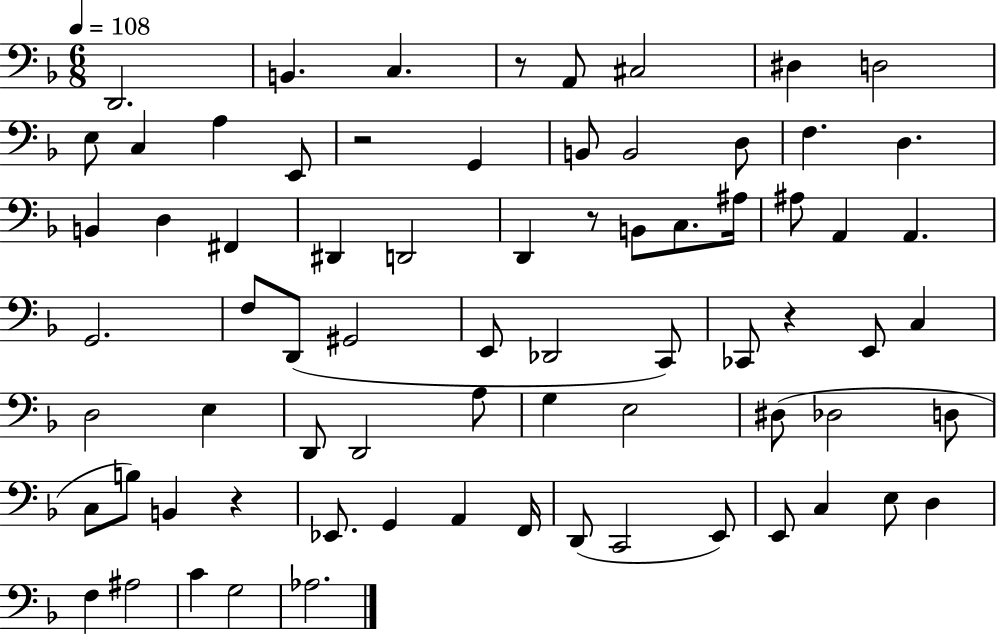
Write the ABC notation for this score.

X:1
T:
M:6/8
L:1/8
Q:1/4=108
K:F clef=bass
D,,6 | =B,,3 C,3 | z A,, ^C,4 | ^D,2 =D,4 |
E, C,2 A,2 E,, | z4 G,,2 | =B,, =B,,4 D, | F,3 D,3 |
=B,,2 D,2 ^F,,2 | ^D,,2 =D,,4 | D,,2 z =B,, C,3/2 ^A,/2 | ^A, =A,,2 =A,,3 |
G,,6 | F, (D,, ^G,,4 | E,, _D,,4 C,,) | _C,, z2 E,, =C,2 |
D,4 E,2 | D,, D,,4 A, | G,2 E,4 | (^D, _D,4 =D, |
C, =B,) =B,,2 z2 | _E,,3/2 G,,2 A,,2 F,,/2 | (D,, C,,4 E,,) | E,, C,2 E, D,2 |
F,2 ^A,4 | C2 G,4 | _A,6 |]